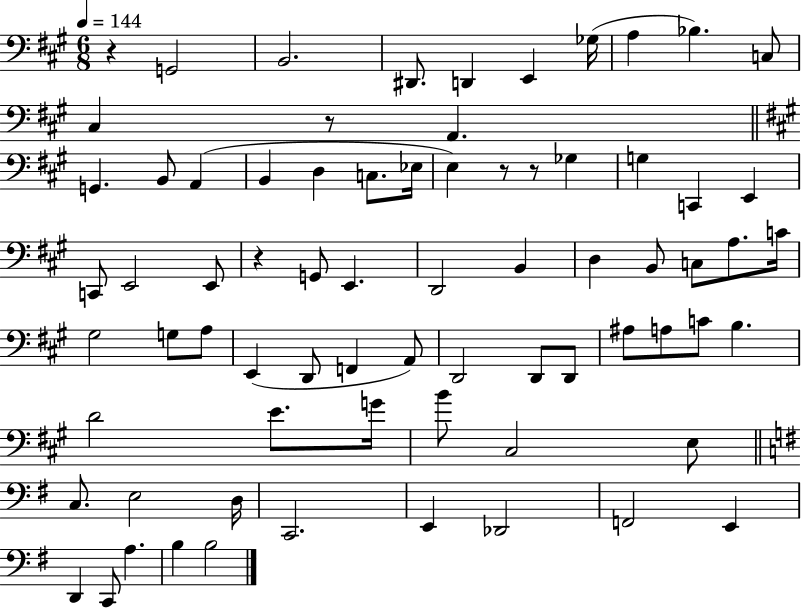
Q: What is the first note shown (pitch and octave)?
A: G2